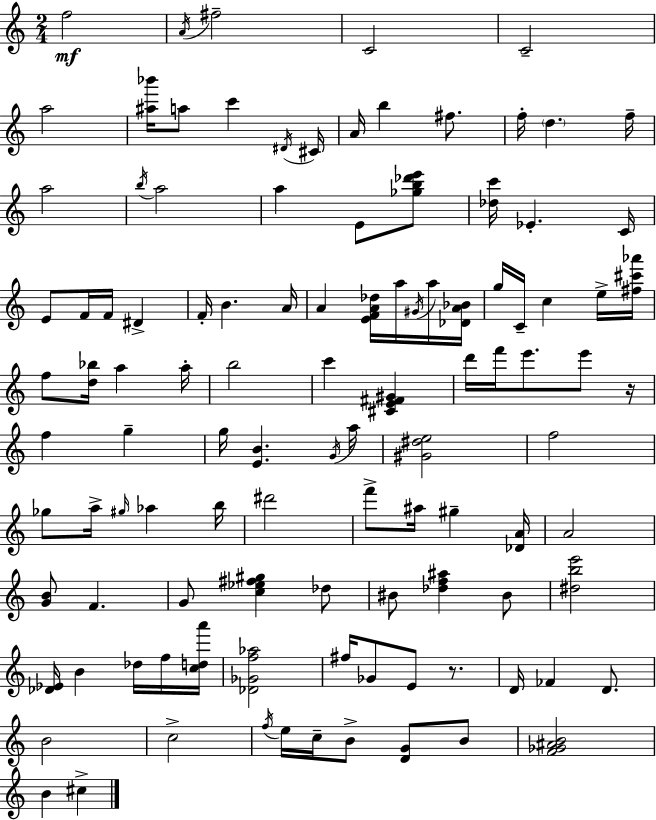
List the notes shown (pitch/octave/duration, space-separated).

F5/h {A4/s} F#5/h C4/h C4/h A5/h [A#5,Bb6]/s A5/e C6/q {D#4/s} C#4/s A4/s B5/q F#5/e. F5/s D5/q. F5/s A5/h {B5/s} A5/h A5/q E4/e [Gb5,B5,Db6,E6]/e [Db5,C6]/s Eb4/q. C4/s E4/e F4/s F4/s D#4/q F4/s B4/q. A4/s A4/q [E4,F4,A4,Db5]/s A5/s {G#4/s} A5/s [Db4,A4,Bb4]/s G5/s C4/s C5/q E5/s [F#5,C#6,Ab6]/s F5/e [D5,Bb5]/s A5/q A5/s B5/h C6/q [C#4,E4,F#4,G#4]/q D6/s F6/s E6/e. E6/e R/s F5/q G5/q G5/s [E4,B4]/q. {G4/s} A5/s [G#4,D#5,E5]/h F5/h Gb5/e A5/s {G#5/s} Ab5/q B5/s D#6/h F6/e A#5/s G#5/q [Db4,A4]/s A4/h [G4,B4]/e F4/q. G4/e [C5,Eb5,F#5,G#5]/q Db5/e B#4/e [Db5,F5,A#5]/q B#4/e [D#5,B5,E6]/h [Db4,Eb4]/s B4/q Db5/s F5/s [C5,D5,A6]/s [Db4,Gb4,F5,Ab5]/h F#5/s Gb4/e E4/e R/e. D4/s Fb4/q D4/e. B4/h C5/h {F5/s} E5/s C5/s B4/e [D4,G4]/e B4/e [F4,Gb4,A#4,B4]/h B4/q C#5/q